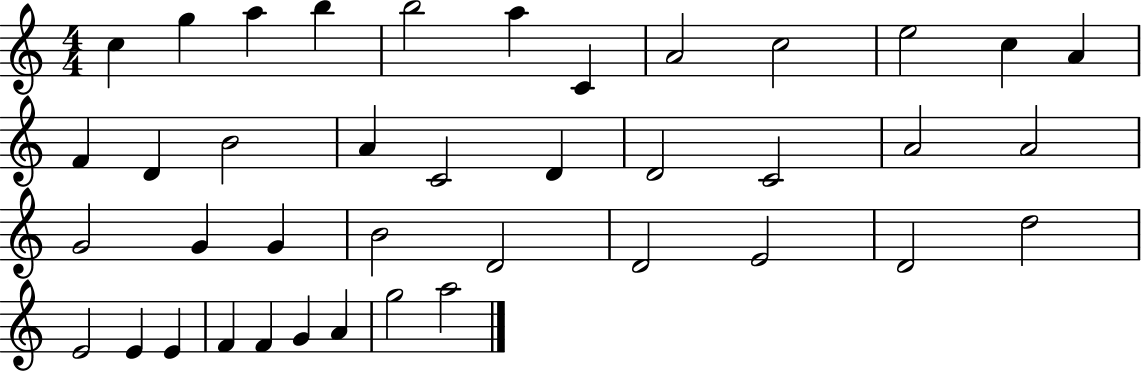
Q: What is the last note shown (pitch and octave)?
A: A5